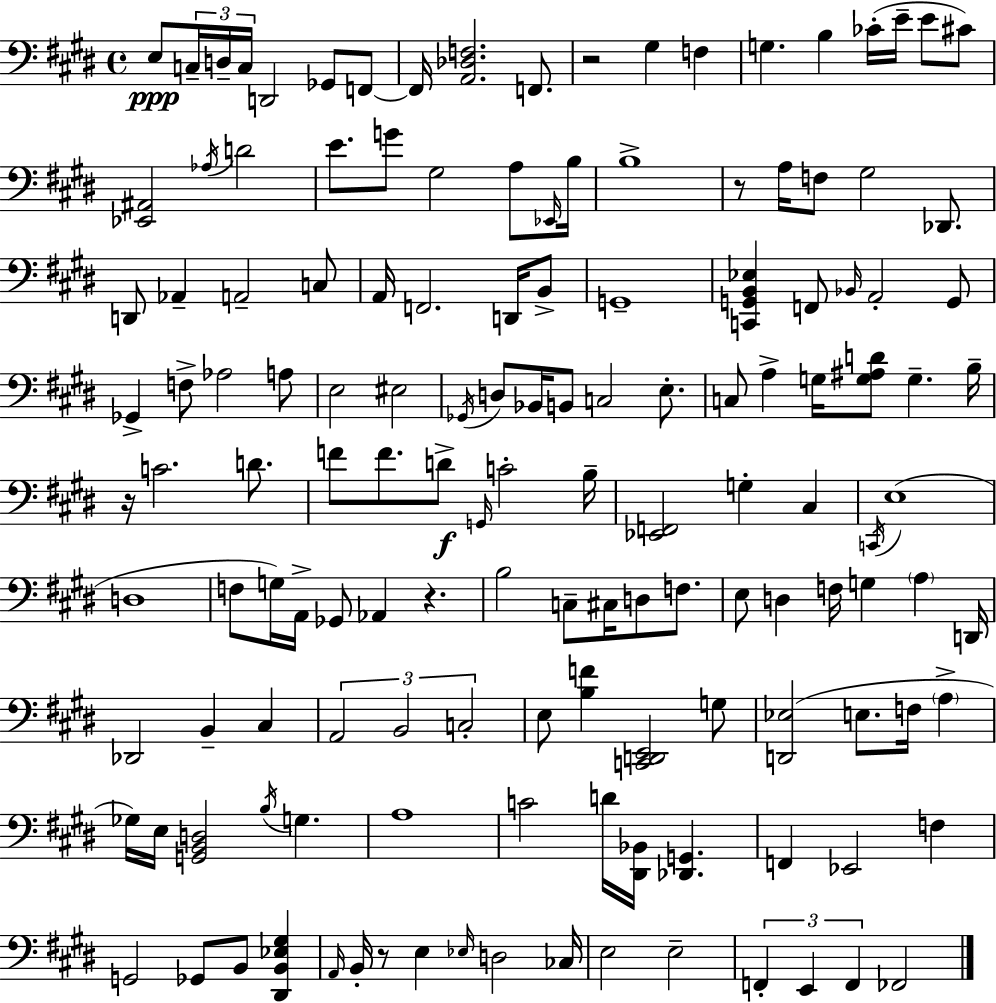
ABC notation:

X:1
T:
M:C
L:1/8
K:E clef=bass
!ppp!E, (3!tenuto!=C,/2 !tenuto!=D,/2 =C,/2 =D,,4 _G,, =F,,- | =F,,/2 [A,,_D,=F,]6 =F,,3/2 | z4 G,2 =F,2 | =G,3 B,2 (._C/2 !tenuto!E/2 E ^C) |
[_E,,^A,,]4 {/_A,/2} =D4 | E3/2 =G ^G,4 A, {_E,,/2} B,/2 | !accent!B,8 | z A,/2 =F, G,4 _D,,3/2 |
=D,, !tenuto!_A,,2 !tenuto!=A,,4 =C, | A,,/2 =F,,6 =D,,/2 !accent!B,, | !tenuto!=G,,8 | [=C,,=G,,B,,_E,]2 =F,, {_B,,/2} .A,,4 =G,, |
!accent!_G,,2 !accent!=F, _A,4 =A, | E,4 ^E,4 | {/_G,,/2} =D, _B,,/2 =B,, =C,4 .E,3/2 | =C, !accent!A,2 =G,/2 [=G,^A,=D] !tenuto!=G,3 !tenuto!B,/2 |
z/2 =C6 =D3/2 | =F =F3/2 !f!!accent!=D {=G,,/2} .=C4 !tenuto!B,/2 | [_E,,=F,,]4 .=G,2 C,2 | {/=C,,/2} (E,8 |
=D,8 | =F, =G,/2) !accent!A,,/2 _G,, _A,,2 z3 | B,4 !tenuto!=C, ^C,/2 =D, =F,3/2 | E, =D,2 =F,/2 =G,2 A,2 =D,,/2 |
_D,,4 !tenuto!B,,2 C,2 | (3A,,4 B,,4 .=C,4 | E, [B,=F]2 [=C,,=D,,E,,]4 =G, | ([=D,,_E,]4 =E,3/2 =F,/2 !accent!A,2 |
_G,/2) E,/2 [=G,,B,,=D,]4 {/B,/2} =G,3 | A,8 | =C4 =D/2 [^D,,_B,,]/2 [_D,,=G,,]3 | =F,,2 _E,,4 =F,2 |
=G,,4 _G,, B,, [D,,B,,_E,^G,]2 | {A,,/2} .B,,/2 z E,2 {_E,/2} =D,4 _C,/2 | E,4 !tenuto!E,4 | (3.=F,,2 E,,2 =F,,2 _F,,4 |]